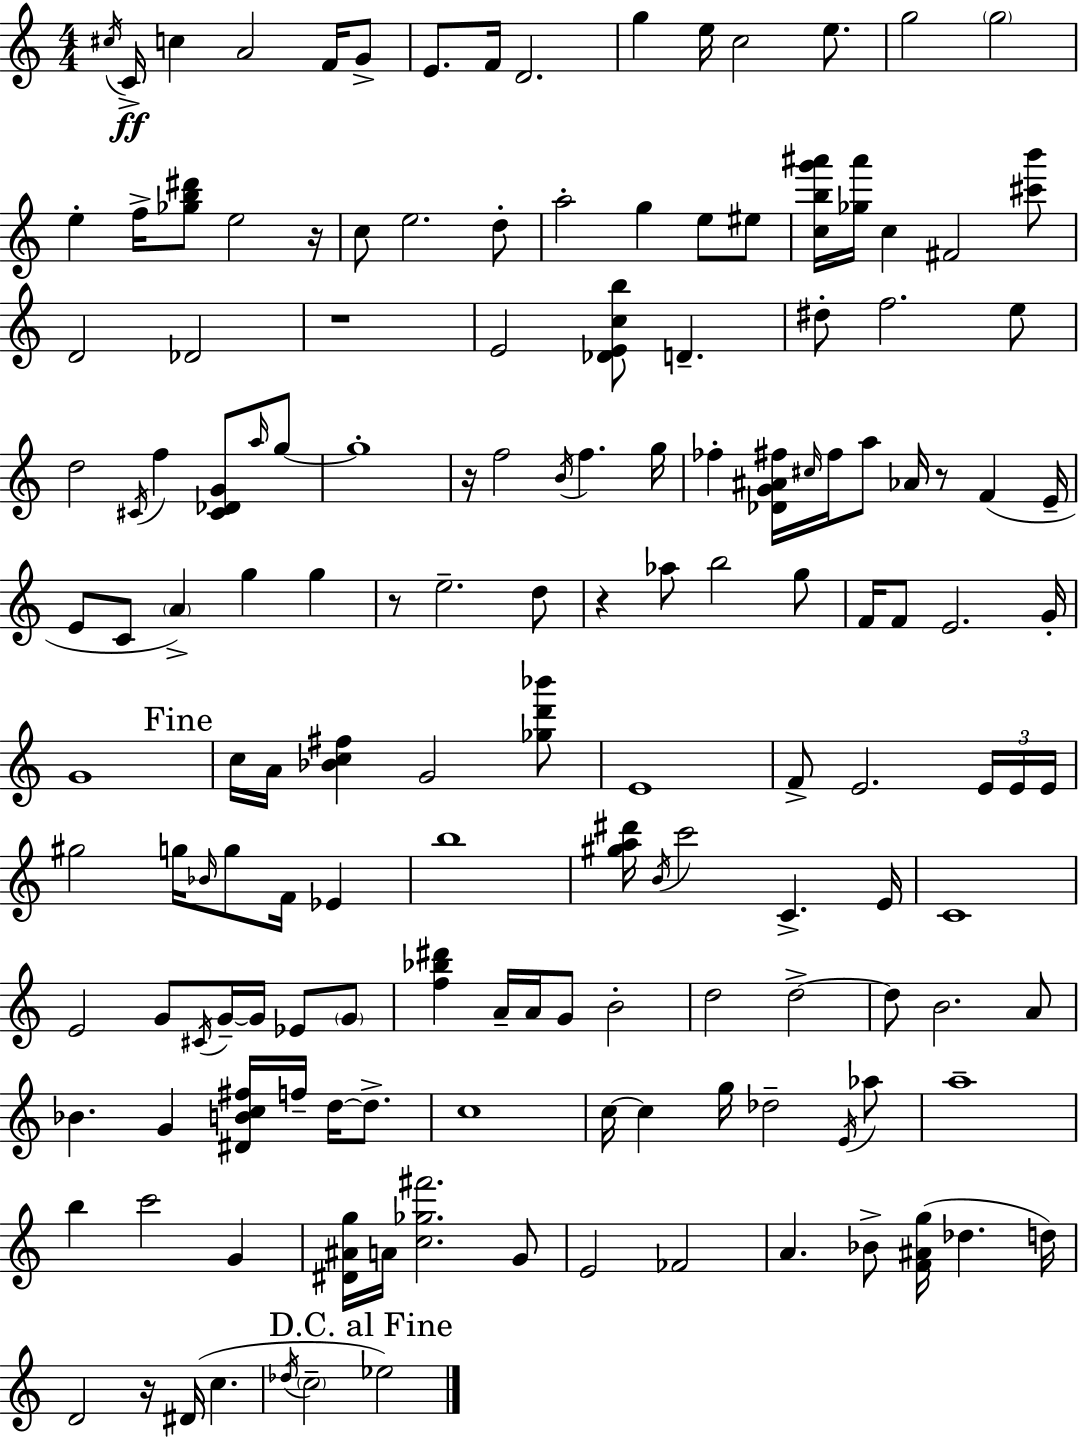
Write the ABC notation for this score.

X:1
T:
M:4/4
L:1/8
K:C
{/^c/2} !ff!!accent!=C/2 =c2 A4 F/2 !accent!G | E3/2 F/2 D6 | g2 e/2 c4 e3/2 | g4 g4 |
.e2 !accent!f/2 [_gb^d'] e4 z/2 | c e6 .d | .a4 g2 e ^e | [cbg'^a']/2 [_g^a']/2 c2 ^F4 [^c'b'] |
D4 _D4 | z8 | E4 [_DEcb] !tenuto!=D3 | .^d f6 e |
d4 {/^C/2} f2 [^C_DG] {a/2} g- | .g8 | z/2 f4 {/B/2} f3 g/2 | ._f2 [_DG^A^f]/2 {^c/2} ^f/2 =a _A/2 z (=F2 !tenuto!E/2 |
E C !accent!A2) g2 g2 | z !tenuto!e6 d | z2 _a b4 g | F/2 F E6 .G/2 |
G8 "^Fine"| c/2 A/2 [_Bc^f]2 G4 [_gd'_b'] | E8 | !accent!F E6 (3E/2 E/2 E/2 |
^g4 =g/2 {_B/2} =g F/2 _E2 | b8 | [^ga^d']/2 {/B/2} c'4 !accent!C3 E/2 | C8 |
E4 G {/^C/2} !tenuto!G/2- G/2 _E G | [f_b^d']2 !tenuto!A/2 A/2 G .=B4 | d4 !accent!d4- | d B6 A |
_B3 G2 [^D=Bc^f]/2 !tenuto!=f/2 =d/2- !accent!=d3/2 | c8 | c/2- c2 g/2 !tenuto!_d4 {/E/2} _a | !tenuto!a8 |
b2 c'4 G2 | [^D^Ag]/2 =A/2 [c_g^f']6 =G | E4 _F4 | A3 !accent!_B ([F^Ag]/2 _d3 =d/2) |
D4 z/2 (^D/2 c3 | {/_d/2} !tenuto!c4 _e4) "^D.C. al Fine"|]